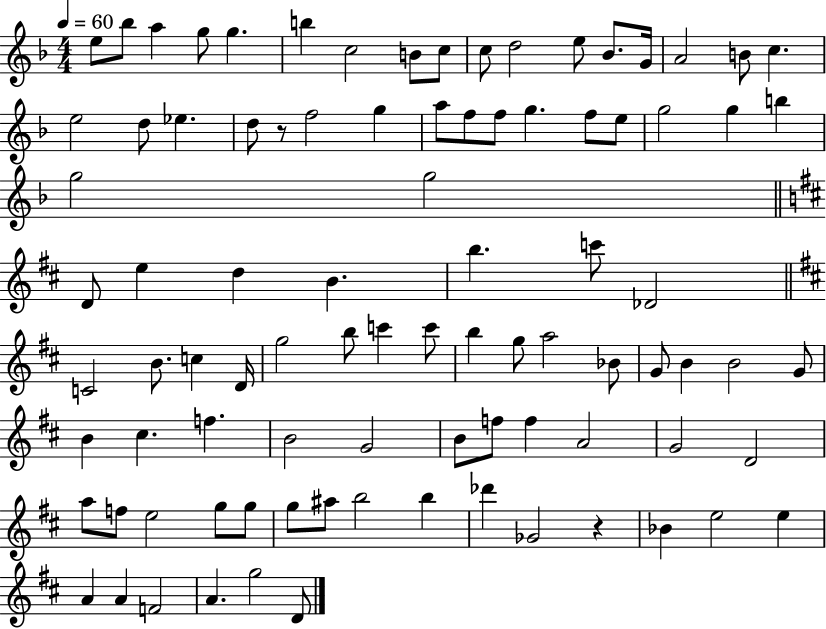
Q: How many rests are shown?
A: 2